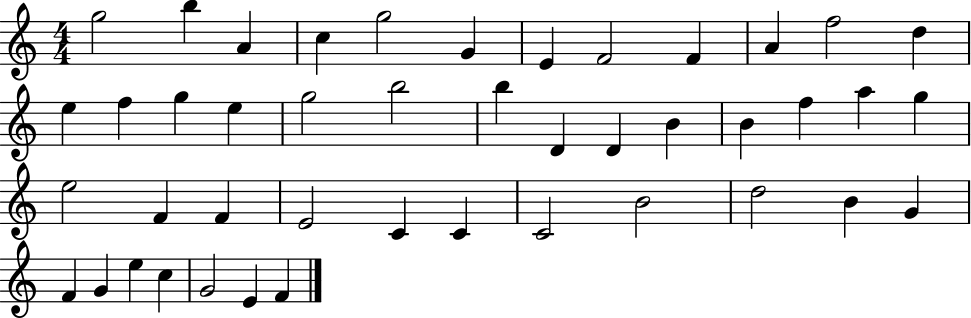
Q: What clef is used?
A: treble